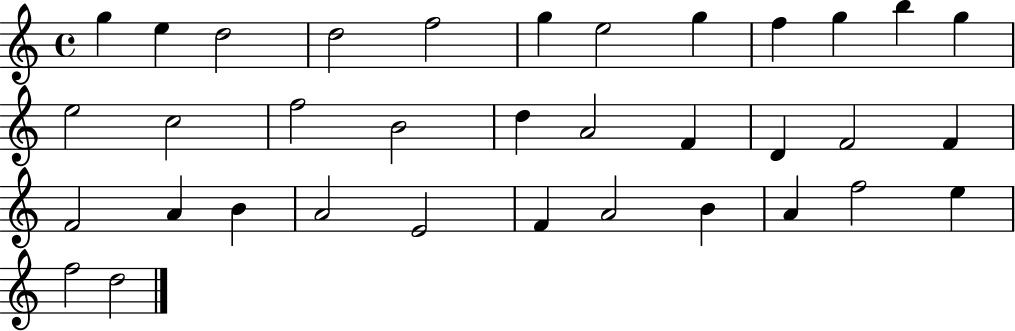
{
  \clef treble
  \time 4/4
  \defaultTimeSignature
  \key c \major
  g''4 e''4 d''2 | d''2 f''2 | g''4 e''2 g''4 | f''4 g''4 b''4 g''4 | \break e''2 c''2 | f''2 b'2 | d''4 a'2 f'4 | d'4 f'2 f'4 | \break f'2 a'4 b'4 | a'2 e'2 | f'4 a'2 b'4 | a'4 f''2 e''4 | \break f''2 d''2 | \bar "|."
}